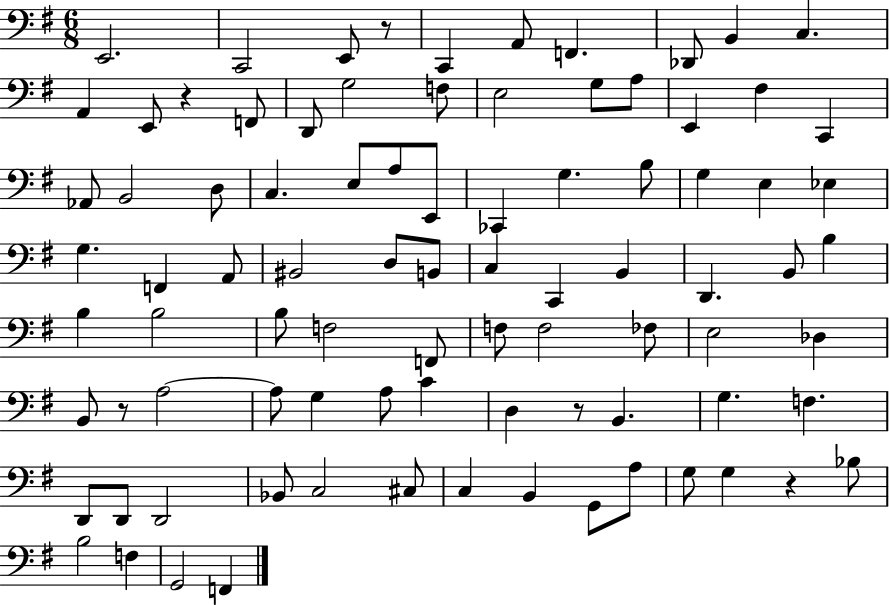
X:1
T:
M:6/8
L:1/8
K:G clef=bass
E,,6 | C,,4 E,, z | C,,2 A,, =F,,3 | _D,, B,,2 C,3 |
A,,2 E,, z2 =F,, | D,, G,4 =F, | E,4 G, A, | E,,2 F,2 C,,2 |
_A,, B,,4 D, | C,3 E, A, E,, | _C,,2 G,3 B, | G,2 E,2 _E,2 |
G,3 =F,,2 A,, | ^B,,4 D, =B,, | C,2 C,,2 B,,2 | D,,3 B,, B,2 |
B,2 B,4 | B, =F,4 =F,, | =F, =F,4 _F, | E,4 _D,2 |
B,, z A,4- | A, G,2 A, C2 | D,2 z B,,3 | G,3 =F,3 |
D,, D,, D,,4 | _B,, C,4 ^C, | C,2 B,,2 G,, A, | G, G,2 z2 _B, |
B,4 =F,2 | G,,4 =F,,2 |]